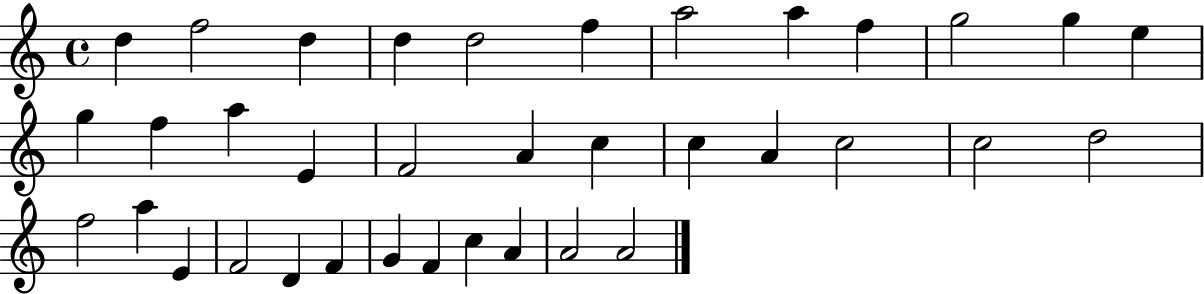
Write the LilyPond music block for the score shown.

{
  \clef treble
  \time 4/4
  \defaultTimeSignature
  \key c \major
  d''4 f''2 d''4 | d''4 d''2 f''4 | a''2 a''4 f''4 | g''2 g''4 e''4 | \break g''4 f''4 a''4 e'4 | f'2 a'4 c''4 | c''4 a'4 c''2 | c''2 d''2 | \break f''2 a''4 e'4 | f'2 d'4 f'4 | g'4 f'4 c''4 a'4 | a'2 a'2 | \break \bar "|."
}